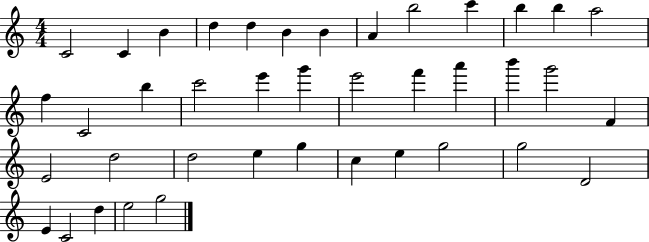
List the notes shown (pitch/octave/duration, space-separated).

C4/h C4/q B4/q D5/q D5/q B4/q B4/q A4/q B5/h C6/q B5/q B5/q A5/h F5/q C4/h B5/q C6/h E6/q G6/q E6/h F6/q A6/q B6/q G6/h F4/q E4/h D5/h D5/h E5/q G5/q C5/q E5/q G5/h G5/h D4/h E4/q C4/h D5/q E5/h G5/h